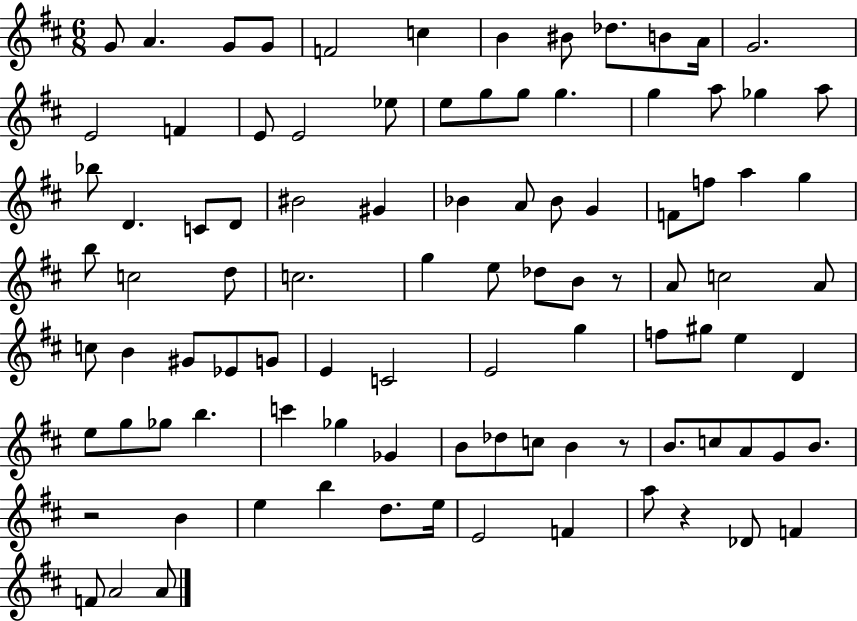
G4/e A4/q. G4/e G4/e F4/h C5/q B4/q B#4/e Db5/e. B4/e A4/s G4/h. E4/h F4/q E4/e E4/h Eb5/e E5/e G5/e G5/e G5/q. G5/q A5/e Gb5/q A5/e Bb5/e D4/q. C4/e D4/e B#4/h G#4/q Bb4/q A4/e Bb4/e G4/q F4/e F5/e A5/q G5/q B5/e C5/h D5/e C5/h. G5/q E5/e Db5/e B4/e R/e A4/e C5/h A4/e C5/e B4/q G#4/e Eb4/e G4/e E4/q C4/h E4/h G5/q F5/e G#5/e E5/q D4/q E5/e G5/e Gb5/e B5/q. C6/q Gb5/q Gb4/q B4/e Db5/e C5/e B4/q R/e B4/e. C5/e A4/e G4/e B4/e. R/h B4/q E5/q B5/q D5/e. E5/s E4/h F4/q A5/e R/q Db4/e F4/q F4/e A4/h A4/e